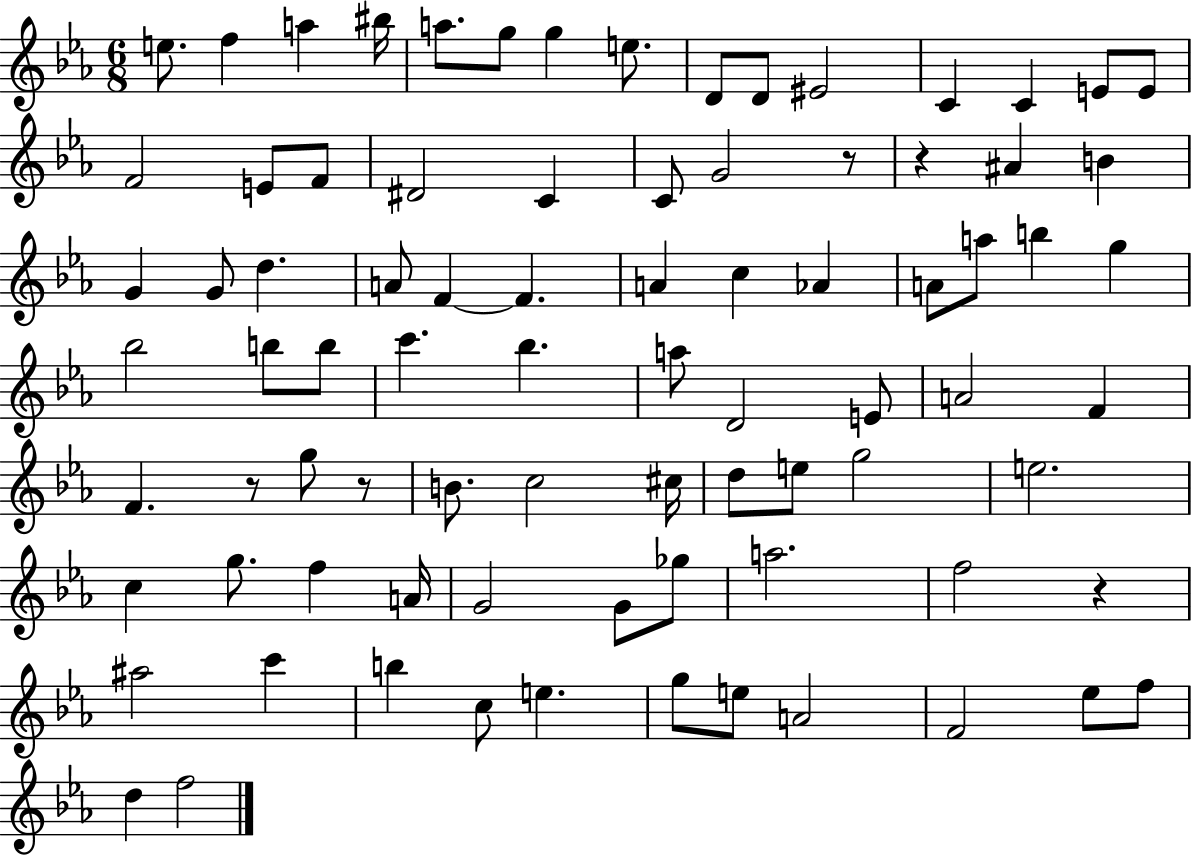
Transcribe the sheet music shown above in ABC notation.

X:1
T:
M:6/8
L:1/8
K:Eb
=e3/2 f2 =a2 ^b/2 | =a3/2 g g2 =e3/2 | D D ^E4 | C2 C2 =E =E |
F4 =E F | ^D4 C2 | C G4 z | z2 ^A2 =B2 |
G2 G d3 | =A F2- F3 | =A2 c2 _A2 | =A =a =b2 g2 |
b4 =b =b | c'3 b3 | =a D4 =E | =A4 F2 |
F3 z g z | =B3/2 c4 ^c/2 | d =e g4 | =e6 |
c2 g3/2 f2 =A/2 | G4 G _g | =a6 | f4 z2 |
^a4 c'2 | =b2 c =e3 | g =e =A4 | F4 e f |
d2 f4 |]